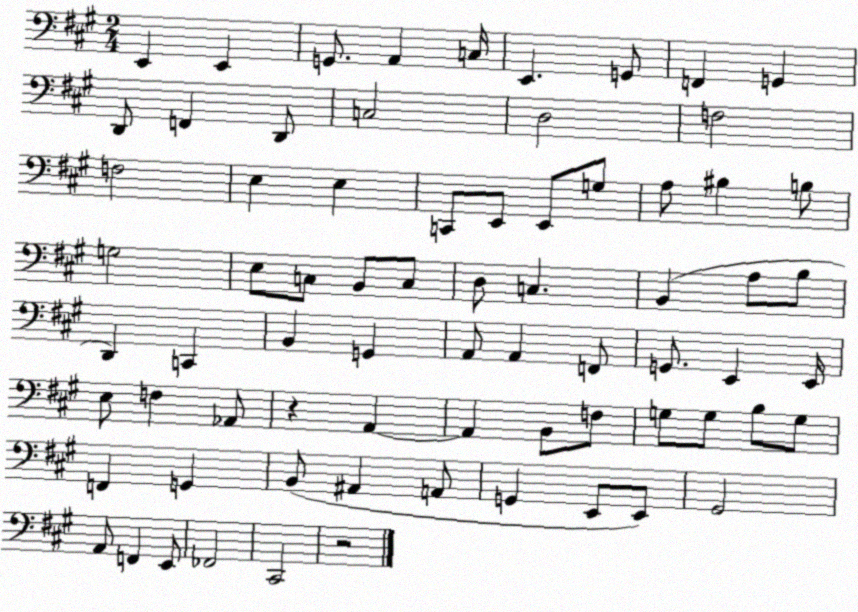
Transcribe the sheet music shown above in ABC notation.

X:1
T:
M:2/4
L:1/8
K:A clef=bass
E,,2 E,,2 | =G,,3/2 A,,2 =C,/2 | E,,3 =G,, | =F,,2 =G,,2 |
D,, =F,,2 D,, | =C,4 | D,4 | =F,4 |
=F,4 | E,2 E,2 | =C,, E,, E,, =G, | A, ^B,2 =B, |
=G,4 | E, =C, B,, =C, | D, =C,3 | (B,,2 A, B, |
D,,2) =C,,2 | B,,2 =G,,2 | A,, A,,2 =F,, | =G,,3/2 E,,2 E,,/2 |
E, =F,2 _A,, | z2 A,,2- | A,,2 B,, =F, | =G, =G, B, =G, |
=F,,2 =G,,2 | (B,, ^A,,2 =A,, | =G,,2 E,, E,,) | G,,4 |
A,, =F,,2 E,, | _F,,4 | C,,4 | z4 |]